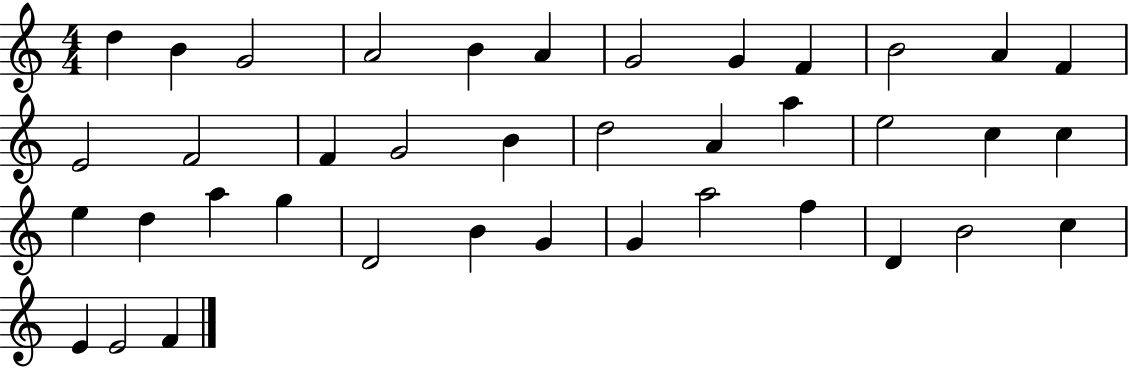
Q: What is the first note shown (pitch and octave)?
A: D5